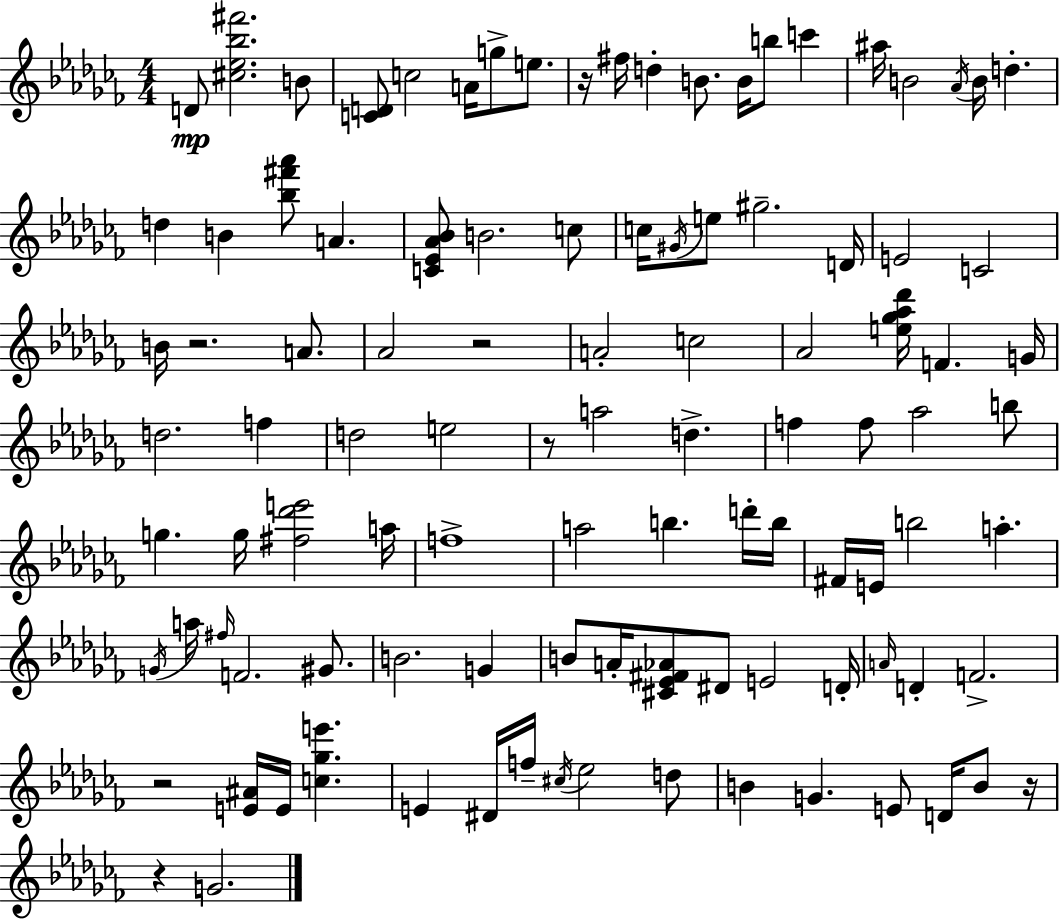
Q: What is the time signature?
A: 4/4